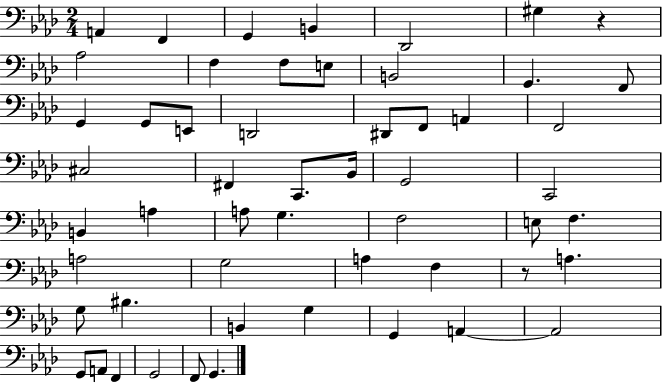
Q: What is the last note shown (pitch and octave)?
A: G2